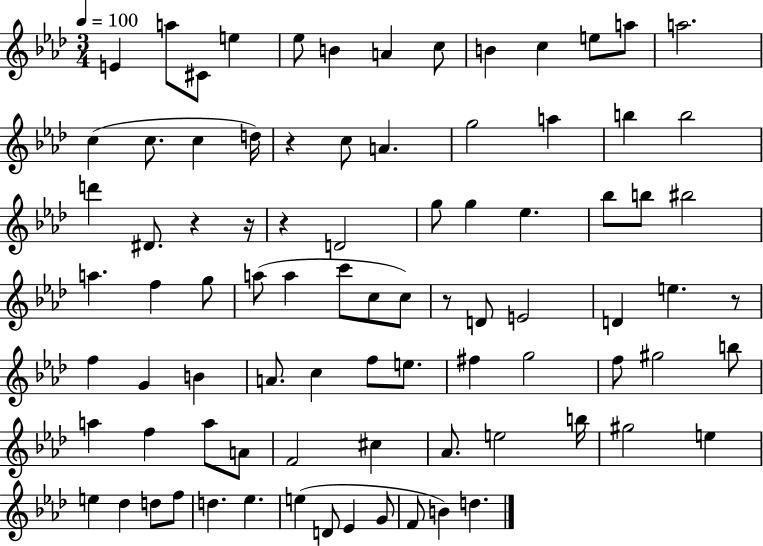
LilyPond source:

{
  \clef treble
  \numericTimeSignature
  \time 3/4
  \key aes \major
  \tempo 4 = 100
  e'4 a''8 cis'8 e''4 | ees''8 b'4 a'4 c''8 | b'4 c''4 e''8 a''8 | a''2. | \break c''4( c''8. c''4 d''16) | r4 c''8 a'4. | g''2 a''4 | b''4 b''2 | \break d'''4 dis'8. r4 r16 | r4 d'2 | g''8 g''4 ees''4. | bes''8 b''8 bis''2 | \break a''4. f''4 g''8 | a''8( a''4 c'''8 c''8 c''8) | r8 d'8 e'2 | d'4 e''4. r8 | \break f''4 g'4 b'4 | a'8. c''4 f''8 e''8. | fis''4 g''2 | f''8 gis''2 b''8 | \break a''4 f''4 a''8 a'8 | f'2 cis''4 | aes'8. e''2 b''16 | gis''2 e''4 | \break e''4 des''4 d''8 f''8 | d''4. ees''4. | e''4( d'8 ees'4 g'8 | f'8 b'4) d''4. | \break \bar "|."
}